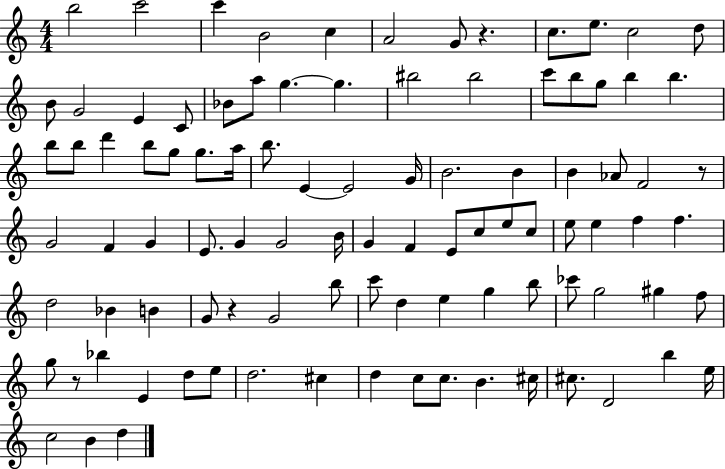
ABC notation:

X:1
T:
M:4/4
L:1/8
K:C
b4 c'4 | c'2 B4 c2 | A4 G z3 | c3/2 e3/2 c4 d |
B G4 E2 C | _B a g3- g3 | ^b4 ^b4 | c' b g b2 b3 |
b b d'2 b g g3/2 a/2 | b3/2 E2- E4 G/2 | B6 B2 | B2 _A F4 z |
G4 F2 G2 | E3/2 G2 G4 B/2 | G2 F2 E c e c | e e2 f2 f3 |
d4 _B2 =B2 | G z2 G4 b | c' d2 e2 g2 b | _c' g4 ^g2 f |
g z _b2 E2 d e | d6 ^c2 | d2 c c3/2 B3 ^c/2 | ^c3/2 D4 b2 e/2 |
c4 B2 d2 |]